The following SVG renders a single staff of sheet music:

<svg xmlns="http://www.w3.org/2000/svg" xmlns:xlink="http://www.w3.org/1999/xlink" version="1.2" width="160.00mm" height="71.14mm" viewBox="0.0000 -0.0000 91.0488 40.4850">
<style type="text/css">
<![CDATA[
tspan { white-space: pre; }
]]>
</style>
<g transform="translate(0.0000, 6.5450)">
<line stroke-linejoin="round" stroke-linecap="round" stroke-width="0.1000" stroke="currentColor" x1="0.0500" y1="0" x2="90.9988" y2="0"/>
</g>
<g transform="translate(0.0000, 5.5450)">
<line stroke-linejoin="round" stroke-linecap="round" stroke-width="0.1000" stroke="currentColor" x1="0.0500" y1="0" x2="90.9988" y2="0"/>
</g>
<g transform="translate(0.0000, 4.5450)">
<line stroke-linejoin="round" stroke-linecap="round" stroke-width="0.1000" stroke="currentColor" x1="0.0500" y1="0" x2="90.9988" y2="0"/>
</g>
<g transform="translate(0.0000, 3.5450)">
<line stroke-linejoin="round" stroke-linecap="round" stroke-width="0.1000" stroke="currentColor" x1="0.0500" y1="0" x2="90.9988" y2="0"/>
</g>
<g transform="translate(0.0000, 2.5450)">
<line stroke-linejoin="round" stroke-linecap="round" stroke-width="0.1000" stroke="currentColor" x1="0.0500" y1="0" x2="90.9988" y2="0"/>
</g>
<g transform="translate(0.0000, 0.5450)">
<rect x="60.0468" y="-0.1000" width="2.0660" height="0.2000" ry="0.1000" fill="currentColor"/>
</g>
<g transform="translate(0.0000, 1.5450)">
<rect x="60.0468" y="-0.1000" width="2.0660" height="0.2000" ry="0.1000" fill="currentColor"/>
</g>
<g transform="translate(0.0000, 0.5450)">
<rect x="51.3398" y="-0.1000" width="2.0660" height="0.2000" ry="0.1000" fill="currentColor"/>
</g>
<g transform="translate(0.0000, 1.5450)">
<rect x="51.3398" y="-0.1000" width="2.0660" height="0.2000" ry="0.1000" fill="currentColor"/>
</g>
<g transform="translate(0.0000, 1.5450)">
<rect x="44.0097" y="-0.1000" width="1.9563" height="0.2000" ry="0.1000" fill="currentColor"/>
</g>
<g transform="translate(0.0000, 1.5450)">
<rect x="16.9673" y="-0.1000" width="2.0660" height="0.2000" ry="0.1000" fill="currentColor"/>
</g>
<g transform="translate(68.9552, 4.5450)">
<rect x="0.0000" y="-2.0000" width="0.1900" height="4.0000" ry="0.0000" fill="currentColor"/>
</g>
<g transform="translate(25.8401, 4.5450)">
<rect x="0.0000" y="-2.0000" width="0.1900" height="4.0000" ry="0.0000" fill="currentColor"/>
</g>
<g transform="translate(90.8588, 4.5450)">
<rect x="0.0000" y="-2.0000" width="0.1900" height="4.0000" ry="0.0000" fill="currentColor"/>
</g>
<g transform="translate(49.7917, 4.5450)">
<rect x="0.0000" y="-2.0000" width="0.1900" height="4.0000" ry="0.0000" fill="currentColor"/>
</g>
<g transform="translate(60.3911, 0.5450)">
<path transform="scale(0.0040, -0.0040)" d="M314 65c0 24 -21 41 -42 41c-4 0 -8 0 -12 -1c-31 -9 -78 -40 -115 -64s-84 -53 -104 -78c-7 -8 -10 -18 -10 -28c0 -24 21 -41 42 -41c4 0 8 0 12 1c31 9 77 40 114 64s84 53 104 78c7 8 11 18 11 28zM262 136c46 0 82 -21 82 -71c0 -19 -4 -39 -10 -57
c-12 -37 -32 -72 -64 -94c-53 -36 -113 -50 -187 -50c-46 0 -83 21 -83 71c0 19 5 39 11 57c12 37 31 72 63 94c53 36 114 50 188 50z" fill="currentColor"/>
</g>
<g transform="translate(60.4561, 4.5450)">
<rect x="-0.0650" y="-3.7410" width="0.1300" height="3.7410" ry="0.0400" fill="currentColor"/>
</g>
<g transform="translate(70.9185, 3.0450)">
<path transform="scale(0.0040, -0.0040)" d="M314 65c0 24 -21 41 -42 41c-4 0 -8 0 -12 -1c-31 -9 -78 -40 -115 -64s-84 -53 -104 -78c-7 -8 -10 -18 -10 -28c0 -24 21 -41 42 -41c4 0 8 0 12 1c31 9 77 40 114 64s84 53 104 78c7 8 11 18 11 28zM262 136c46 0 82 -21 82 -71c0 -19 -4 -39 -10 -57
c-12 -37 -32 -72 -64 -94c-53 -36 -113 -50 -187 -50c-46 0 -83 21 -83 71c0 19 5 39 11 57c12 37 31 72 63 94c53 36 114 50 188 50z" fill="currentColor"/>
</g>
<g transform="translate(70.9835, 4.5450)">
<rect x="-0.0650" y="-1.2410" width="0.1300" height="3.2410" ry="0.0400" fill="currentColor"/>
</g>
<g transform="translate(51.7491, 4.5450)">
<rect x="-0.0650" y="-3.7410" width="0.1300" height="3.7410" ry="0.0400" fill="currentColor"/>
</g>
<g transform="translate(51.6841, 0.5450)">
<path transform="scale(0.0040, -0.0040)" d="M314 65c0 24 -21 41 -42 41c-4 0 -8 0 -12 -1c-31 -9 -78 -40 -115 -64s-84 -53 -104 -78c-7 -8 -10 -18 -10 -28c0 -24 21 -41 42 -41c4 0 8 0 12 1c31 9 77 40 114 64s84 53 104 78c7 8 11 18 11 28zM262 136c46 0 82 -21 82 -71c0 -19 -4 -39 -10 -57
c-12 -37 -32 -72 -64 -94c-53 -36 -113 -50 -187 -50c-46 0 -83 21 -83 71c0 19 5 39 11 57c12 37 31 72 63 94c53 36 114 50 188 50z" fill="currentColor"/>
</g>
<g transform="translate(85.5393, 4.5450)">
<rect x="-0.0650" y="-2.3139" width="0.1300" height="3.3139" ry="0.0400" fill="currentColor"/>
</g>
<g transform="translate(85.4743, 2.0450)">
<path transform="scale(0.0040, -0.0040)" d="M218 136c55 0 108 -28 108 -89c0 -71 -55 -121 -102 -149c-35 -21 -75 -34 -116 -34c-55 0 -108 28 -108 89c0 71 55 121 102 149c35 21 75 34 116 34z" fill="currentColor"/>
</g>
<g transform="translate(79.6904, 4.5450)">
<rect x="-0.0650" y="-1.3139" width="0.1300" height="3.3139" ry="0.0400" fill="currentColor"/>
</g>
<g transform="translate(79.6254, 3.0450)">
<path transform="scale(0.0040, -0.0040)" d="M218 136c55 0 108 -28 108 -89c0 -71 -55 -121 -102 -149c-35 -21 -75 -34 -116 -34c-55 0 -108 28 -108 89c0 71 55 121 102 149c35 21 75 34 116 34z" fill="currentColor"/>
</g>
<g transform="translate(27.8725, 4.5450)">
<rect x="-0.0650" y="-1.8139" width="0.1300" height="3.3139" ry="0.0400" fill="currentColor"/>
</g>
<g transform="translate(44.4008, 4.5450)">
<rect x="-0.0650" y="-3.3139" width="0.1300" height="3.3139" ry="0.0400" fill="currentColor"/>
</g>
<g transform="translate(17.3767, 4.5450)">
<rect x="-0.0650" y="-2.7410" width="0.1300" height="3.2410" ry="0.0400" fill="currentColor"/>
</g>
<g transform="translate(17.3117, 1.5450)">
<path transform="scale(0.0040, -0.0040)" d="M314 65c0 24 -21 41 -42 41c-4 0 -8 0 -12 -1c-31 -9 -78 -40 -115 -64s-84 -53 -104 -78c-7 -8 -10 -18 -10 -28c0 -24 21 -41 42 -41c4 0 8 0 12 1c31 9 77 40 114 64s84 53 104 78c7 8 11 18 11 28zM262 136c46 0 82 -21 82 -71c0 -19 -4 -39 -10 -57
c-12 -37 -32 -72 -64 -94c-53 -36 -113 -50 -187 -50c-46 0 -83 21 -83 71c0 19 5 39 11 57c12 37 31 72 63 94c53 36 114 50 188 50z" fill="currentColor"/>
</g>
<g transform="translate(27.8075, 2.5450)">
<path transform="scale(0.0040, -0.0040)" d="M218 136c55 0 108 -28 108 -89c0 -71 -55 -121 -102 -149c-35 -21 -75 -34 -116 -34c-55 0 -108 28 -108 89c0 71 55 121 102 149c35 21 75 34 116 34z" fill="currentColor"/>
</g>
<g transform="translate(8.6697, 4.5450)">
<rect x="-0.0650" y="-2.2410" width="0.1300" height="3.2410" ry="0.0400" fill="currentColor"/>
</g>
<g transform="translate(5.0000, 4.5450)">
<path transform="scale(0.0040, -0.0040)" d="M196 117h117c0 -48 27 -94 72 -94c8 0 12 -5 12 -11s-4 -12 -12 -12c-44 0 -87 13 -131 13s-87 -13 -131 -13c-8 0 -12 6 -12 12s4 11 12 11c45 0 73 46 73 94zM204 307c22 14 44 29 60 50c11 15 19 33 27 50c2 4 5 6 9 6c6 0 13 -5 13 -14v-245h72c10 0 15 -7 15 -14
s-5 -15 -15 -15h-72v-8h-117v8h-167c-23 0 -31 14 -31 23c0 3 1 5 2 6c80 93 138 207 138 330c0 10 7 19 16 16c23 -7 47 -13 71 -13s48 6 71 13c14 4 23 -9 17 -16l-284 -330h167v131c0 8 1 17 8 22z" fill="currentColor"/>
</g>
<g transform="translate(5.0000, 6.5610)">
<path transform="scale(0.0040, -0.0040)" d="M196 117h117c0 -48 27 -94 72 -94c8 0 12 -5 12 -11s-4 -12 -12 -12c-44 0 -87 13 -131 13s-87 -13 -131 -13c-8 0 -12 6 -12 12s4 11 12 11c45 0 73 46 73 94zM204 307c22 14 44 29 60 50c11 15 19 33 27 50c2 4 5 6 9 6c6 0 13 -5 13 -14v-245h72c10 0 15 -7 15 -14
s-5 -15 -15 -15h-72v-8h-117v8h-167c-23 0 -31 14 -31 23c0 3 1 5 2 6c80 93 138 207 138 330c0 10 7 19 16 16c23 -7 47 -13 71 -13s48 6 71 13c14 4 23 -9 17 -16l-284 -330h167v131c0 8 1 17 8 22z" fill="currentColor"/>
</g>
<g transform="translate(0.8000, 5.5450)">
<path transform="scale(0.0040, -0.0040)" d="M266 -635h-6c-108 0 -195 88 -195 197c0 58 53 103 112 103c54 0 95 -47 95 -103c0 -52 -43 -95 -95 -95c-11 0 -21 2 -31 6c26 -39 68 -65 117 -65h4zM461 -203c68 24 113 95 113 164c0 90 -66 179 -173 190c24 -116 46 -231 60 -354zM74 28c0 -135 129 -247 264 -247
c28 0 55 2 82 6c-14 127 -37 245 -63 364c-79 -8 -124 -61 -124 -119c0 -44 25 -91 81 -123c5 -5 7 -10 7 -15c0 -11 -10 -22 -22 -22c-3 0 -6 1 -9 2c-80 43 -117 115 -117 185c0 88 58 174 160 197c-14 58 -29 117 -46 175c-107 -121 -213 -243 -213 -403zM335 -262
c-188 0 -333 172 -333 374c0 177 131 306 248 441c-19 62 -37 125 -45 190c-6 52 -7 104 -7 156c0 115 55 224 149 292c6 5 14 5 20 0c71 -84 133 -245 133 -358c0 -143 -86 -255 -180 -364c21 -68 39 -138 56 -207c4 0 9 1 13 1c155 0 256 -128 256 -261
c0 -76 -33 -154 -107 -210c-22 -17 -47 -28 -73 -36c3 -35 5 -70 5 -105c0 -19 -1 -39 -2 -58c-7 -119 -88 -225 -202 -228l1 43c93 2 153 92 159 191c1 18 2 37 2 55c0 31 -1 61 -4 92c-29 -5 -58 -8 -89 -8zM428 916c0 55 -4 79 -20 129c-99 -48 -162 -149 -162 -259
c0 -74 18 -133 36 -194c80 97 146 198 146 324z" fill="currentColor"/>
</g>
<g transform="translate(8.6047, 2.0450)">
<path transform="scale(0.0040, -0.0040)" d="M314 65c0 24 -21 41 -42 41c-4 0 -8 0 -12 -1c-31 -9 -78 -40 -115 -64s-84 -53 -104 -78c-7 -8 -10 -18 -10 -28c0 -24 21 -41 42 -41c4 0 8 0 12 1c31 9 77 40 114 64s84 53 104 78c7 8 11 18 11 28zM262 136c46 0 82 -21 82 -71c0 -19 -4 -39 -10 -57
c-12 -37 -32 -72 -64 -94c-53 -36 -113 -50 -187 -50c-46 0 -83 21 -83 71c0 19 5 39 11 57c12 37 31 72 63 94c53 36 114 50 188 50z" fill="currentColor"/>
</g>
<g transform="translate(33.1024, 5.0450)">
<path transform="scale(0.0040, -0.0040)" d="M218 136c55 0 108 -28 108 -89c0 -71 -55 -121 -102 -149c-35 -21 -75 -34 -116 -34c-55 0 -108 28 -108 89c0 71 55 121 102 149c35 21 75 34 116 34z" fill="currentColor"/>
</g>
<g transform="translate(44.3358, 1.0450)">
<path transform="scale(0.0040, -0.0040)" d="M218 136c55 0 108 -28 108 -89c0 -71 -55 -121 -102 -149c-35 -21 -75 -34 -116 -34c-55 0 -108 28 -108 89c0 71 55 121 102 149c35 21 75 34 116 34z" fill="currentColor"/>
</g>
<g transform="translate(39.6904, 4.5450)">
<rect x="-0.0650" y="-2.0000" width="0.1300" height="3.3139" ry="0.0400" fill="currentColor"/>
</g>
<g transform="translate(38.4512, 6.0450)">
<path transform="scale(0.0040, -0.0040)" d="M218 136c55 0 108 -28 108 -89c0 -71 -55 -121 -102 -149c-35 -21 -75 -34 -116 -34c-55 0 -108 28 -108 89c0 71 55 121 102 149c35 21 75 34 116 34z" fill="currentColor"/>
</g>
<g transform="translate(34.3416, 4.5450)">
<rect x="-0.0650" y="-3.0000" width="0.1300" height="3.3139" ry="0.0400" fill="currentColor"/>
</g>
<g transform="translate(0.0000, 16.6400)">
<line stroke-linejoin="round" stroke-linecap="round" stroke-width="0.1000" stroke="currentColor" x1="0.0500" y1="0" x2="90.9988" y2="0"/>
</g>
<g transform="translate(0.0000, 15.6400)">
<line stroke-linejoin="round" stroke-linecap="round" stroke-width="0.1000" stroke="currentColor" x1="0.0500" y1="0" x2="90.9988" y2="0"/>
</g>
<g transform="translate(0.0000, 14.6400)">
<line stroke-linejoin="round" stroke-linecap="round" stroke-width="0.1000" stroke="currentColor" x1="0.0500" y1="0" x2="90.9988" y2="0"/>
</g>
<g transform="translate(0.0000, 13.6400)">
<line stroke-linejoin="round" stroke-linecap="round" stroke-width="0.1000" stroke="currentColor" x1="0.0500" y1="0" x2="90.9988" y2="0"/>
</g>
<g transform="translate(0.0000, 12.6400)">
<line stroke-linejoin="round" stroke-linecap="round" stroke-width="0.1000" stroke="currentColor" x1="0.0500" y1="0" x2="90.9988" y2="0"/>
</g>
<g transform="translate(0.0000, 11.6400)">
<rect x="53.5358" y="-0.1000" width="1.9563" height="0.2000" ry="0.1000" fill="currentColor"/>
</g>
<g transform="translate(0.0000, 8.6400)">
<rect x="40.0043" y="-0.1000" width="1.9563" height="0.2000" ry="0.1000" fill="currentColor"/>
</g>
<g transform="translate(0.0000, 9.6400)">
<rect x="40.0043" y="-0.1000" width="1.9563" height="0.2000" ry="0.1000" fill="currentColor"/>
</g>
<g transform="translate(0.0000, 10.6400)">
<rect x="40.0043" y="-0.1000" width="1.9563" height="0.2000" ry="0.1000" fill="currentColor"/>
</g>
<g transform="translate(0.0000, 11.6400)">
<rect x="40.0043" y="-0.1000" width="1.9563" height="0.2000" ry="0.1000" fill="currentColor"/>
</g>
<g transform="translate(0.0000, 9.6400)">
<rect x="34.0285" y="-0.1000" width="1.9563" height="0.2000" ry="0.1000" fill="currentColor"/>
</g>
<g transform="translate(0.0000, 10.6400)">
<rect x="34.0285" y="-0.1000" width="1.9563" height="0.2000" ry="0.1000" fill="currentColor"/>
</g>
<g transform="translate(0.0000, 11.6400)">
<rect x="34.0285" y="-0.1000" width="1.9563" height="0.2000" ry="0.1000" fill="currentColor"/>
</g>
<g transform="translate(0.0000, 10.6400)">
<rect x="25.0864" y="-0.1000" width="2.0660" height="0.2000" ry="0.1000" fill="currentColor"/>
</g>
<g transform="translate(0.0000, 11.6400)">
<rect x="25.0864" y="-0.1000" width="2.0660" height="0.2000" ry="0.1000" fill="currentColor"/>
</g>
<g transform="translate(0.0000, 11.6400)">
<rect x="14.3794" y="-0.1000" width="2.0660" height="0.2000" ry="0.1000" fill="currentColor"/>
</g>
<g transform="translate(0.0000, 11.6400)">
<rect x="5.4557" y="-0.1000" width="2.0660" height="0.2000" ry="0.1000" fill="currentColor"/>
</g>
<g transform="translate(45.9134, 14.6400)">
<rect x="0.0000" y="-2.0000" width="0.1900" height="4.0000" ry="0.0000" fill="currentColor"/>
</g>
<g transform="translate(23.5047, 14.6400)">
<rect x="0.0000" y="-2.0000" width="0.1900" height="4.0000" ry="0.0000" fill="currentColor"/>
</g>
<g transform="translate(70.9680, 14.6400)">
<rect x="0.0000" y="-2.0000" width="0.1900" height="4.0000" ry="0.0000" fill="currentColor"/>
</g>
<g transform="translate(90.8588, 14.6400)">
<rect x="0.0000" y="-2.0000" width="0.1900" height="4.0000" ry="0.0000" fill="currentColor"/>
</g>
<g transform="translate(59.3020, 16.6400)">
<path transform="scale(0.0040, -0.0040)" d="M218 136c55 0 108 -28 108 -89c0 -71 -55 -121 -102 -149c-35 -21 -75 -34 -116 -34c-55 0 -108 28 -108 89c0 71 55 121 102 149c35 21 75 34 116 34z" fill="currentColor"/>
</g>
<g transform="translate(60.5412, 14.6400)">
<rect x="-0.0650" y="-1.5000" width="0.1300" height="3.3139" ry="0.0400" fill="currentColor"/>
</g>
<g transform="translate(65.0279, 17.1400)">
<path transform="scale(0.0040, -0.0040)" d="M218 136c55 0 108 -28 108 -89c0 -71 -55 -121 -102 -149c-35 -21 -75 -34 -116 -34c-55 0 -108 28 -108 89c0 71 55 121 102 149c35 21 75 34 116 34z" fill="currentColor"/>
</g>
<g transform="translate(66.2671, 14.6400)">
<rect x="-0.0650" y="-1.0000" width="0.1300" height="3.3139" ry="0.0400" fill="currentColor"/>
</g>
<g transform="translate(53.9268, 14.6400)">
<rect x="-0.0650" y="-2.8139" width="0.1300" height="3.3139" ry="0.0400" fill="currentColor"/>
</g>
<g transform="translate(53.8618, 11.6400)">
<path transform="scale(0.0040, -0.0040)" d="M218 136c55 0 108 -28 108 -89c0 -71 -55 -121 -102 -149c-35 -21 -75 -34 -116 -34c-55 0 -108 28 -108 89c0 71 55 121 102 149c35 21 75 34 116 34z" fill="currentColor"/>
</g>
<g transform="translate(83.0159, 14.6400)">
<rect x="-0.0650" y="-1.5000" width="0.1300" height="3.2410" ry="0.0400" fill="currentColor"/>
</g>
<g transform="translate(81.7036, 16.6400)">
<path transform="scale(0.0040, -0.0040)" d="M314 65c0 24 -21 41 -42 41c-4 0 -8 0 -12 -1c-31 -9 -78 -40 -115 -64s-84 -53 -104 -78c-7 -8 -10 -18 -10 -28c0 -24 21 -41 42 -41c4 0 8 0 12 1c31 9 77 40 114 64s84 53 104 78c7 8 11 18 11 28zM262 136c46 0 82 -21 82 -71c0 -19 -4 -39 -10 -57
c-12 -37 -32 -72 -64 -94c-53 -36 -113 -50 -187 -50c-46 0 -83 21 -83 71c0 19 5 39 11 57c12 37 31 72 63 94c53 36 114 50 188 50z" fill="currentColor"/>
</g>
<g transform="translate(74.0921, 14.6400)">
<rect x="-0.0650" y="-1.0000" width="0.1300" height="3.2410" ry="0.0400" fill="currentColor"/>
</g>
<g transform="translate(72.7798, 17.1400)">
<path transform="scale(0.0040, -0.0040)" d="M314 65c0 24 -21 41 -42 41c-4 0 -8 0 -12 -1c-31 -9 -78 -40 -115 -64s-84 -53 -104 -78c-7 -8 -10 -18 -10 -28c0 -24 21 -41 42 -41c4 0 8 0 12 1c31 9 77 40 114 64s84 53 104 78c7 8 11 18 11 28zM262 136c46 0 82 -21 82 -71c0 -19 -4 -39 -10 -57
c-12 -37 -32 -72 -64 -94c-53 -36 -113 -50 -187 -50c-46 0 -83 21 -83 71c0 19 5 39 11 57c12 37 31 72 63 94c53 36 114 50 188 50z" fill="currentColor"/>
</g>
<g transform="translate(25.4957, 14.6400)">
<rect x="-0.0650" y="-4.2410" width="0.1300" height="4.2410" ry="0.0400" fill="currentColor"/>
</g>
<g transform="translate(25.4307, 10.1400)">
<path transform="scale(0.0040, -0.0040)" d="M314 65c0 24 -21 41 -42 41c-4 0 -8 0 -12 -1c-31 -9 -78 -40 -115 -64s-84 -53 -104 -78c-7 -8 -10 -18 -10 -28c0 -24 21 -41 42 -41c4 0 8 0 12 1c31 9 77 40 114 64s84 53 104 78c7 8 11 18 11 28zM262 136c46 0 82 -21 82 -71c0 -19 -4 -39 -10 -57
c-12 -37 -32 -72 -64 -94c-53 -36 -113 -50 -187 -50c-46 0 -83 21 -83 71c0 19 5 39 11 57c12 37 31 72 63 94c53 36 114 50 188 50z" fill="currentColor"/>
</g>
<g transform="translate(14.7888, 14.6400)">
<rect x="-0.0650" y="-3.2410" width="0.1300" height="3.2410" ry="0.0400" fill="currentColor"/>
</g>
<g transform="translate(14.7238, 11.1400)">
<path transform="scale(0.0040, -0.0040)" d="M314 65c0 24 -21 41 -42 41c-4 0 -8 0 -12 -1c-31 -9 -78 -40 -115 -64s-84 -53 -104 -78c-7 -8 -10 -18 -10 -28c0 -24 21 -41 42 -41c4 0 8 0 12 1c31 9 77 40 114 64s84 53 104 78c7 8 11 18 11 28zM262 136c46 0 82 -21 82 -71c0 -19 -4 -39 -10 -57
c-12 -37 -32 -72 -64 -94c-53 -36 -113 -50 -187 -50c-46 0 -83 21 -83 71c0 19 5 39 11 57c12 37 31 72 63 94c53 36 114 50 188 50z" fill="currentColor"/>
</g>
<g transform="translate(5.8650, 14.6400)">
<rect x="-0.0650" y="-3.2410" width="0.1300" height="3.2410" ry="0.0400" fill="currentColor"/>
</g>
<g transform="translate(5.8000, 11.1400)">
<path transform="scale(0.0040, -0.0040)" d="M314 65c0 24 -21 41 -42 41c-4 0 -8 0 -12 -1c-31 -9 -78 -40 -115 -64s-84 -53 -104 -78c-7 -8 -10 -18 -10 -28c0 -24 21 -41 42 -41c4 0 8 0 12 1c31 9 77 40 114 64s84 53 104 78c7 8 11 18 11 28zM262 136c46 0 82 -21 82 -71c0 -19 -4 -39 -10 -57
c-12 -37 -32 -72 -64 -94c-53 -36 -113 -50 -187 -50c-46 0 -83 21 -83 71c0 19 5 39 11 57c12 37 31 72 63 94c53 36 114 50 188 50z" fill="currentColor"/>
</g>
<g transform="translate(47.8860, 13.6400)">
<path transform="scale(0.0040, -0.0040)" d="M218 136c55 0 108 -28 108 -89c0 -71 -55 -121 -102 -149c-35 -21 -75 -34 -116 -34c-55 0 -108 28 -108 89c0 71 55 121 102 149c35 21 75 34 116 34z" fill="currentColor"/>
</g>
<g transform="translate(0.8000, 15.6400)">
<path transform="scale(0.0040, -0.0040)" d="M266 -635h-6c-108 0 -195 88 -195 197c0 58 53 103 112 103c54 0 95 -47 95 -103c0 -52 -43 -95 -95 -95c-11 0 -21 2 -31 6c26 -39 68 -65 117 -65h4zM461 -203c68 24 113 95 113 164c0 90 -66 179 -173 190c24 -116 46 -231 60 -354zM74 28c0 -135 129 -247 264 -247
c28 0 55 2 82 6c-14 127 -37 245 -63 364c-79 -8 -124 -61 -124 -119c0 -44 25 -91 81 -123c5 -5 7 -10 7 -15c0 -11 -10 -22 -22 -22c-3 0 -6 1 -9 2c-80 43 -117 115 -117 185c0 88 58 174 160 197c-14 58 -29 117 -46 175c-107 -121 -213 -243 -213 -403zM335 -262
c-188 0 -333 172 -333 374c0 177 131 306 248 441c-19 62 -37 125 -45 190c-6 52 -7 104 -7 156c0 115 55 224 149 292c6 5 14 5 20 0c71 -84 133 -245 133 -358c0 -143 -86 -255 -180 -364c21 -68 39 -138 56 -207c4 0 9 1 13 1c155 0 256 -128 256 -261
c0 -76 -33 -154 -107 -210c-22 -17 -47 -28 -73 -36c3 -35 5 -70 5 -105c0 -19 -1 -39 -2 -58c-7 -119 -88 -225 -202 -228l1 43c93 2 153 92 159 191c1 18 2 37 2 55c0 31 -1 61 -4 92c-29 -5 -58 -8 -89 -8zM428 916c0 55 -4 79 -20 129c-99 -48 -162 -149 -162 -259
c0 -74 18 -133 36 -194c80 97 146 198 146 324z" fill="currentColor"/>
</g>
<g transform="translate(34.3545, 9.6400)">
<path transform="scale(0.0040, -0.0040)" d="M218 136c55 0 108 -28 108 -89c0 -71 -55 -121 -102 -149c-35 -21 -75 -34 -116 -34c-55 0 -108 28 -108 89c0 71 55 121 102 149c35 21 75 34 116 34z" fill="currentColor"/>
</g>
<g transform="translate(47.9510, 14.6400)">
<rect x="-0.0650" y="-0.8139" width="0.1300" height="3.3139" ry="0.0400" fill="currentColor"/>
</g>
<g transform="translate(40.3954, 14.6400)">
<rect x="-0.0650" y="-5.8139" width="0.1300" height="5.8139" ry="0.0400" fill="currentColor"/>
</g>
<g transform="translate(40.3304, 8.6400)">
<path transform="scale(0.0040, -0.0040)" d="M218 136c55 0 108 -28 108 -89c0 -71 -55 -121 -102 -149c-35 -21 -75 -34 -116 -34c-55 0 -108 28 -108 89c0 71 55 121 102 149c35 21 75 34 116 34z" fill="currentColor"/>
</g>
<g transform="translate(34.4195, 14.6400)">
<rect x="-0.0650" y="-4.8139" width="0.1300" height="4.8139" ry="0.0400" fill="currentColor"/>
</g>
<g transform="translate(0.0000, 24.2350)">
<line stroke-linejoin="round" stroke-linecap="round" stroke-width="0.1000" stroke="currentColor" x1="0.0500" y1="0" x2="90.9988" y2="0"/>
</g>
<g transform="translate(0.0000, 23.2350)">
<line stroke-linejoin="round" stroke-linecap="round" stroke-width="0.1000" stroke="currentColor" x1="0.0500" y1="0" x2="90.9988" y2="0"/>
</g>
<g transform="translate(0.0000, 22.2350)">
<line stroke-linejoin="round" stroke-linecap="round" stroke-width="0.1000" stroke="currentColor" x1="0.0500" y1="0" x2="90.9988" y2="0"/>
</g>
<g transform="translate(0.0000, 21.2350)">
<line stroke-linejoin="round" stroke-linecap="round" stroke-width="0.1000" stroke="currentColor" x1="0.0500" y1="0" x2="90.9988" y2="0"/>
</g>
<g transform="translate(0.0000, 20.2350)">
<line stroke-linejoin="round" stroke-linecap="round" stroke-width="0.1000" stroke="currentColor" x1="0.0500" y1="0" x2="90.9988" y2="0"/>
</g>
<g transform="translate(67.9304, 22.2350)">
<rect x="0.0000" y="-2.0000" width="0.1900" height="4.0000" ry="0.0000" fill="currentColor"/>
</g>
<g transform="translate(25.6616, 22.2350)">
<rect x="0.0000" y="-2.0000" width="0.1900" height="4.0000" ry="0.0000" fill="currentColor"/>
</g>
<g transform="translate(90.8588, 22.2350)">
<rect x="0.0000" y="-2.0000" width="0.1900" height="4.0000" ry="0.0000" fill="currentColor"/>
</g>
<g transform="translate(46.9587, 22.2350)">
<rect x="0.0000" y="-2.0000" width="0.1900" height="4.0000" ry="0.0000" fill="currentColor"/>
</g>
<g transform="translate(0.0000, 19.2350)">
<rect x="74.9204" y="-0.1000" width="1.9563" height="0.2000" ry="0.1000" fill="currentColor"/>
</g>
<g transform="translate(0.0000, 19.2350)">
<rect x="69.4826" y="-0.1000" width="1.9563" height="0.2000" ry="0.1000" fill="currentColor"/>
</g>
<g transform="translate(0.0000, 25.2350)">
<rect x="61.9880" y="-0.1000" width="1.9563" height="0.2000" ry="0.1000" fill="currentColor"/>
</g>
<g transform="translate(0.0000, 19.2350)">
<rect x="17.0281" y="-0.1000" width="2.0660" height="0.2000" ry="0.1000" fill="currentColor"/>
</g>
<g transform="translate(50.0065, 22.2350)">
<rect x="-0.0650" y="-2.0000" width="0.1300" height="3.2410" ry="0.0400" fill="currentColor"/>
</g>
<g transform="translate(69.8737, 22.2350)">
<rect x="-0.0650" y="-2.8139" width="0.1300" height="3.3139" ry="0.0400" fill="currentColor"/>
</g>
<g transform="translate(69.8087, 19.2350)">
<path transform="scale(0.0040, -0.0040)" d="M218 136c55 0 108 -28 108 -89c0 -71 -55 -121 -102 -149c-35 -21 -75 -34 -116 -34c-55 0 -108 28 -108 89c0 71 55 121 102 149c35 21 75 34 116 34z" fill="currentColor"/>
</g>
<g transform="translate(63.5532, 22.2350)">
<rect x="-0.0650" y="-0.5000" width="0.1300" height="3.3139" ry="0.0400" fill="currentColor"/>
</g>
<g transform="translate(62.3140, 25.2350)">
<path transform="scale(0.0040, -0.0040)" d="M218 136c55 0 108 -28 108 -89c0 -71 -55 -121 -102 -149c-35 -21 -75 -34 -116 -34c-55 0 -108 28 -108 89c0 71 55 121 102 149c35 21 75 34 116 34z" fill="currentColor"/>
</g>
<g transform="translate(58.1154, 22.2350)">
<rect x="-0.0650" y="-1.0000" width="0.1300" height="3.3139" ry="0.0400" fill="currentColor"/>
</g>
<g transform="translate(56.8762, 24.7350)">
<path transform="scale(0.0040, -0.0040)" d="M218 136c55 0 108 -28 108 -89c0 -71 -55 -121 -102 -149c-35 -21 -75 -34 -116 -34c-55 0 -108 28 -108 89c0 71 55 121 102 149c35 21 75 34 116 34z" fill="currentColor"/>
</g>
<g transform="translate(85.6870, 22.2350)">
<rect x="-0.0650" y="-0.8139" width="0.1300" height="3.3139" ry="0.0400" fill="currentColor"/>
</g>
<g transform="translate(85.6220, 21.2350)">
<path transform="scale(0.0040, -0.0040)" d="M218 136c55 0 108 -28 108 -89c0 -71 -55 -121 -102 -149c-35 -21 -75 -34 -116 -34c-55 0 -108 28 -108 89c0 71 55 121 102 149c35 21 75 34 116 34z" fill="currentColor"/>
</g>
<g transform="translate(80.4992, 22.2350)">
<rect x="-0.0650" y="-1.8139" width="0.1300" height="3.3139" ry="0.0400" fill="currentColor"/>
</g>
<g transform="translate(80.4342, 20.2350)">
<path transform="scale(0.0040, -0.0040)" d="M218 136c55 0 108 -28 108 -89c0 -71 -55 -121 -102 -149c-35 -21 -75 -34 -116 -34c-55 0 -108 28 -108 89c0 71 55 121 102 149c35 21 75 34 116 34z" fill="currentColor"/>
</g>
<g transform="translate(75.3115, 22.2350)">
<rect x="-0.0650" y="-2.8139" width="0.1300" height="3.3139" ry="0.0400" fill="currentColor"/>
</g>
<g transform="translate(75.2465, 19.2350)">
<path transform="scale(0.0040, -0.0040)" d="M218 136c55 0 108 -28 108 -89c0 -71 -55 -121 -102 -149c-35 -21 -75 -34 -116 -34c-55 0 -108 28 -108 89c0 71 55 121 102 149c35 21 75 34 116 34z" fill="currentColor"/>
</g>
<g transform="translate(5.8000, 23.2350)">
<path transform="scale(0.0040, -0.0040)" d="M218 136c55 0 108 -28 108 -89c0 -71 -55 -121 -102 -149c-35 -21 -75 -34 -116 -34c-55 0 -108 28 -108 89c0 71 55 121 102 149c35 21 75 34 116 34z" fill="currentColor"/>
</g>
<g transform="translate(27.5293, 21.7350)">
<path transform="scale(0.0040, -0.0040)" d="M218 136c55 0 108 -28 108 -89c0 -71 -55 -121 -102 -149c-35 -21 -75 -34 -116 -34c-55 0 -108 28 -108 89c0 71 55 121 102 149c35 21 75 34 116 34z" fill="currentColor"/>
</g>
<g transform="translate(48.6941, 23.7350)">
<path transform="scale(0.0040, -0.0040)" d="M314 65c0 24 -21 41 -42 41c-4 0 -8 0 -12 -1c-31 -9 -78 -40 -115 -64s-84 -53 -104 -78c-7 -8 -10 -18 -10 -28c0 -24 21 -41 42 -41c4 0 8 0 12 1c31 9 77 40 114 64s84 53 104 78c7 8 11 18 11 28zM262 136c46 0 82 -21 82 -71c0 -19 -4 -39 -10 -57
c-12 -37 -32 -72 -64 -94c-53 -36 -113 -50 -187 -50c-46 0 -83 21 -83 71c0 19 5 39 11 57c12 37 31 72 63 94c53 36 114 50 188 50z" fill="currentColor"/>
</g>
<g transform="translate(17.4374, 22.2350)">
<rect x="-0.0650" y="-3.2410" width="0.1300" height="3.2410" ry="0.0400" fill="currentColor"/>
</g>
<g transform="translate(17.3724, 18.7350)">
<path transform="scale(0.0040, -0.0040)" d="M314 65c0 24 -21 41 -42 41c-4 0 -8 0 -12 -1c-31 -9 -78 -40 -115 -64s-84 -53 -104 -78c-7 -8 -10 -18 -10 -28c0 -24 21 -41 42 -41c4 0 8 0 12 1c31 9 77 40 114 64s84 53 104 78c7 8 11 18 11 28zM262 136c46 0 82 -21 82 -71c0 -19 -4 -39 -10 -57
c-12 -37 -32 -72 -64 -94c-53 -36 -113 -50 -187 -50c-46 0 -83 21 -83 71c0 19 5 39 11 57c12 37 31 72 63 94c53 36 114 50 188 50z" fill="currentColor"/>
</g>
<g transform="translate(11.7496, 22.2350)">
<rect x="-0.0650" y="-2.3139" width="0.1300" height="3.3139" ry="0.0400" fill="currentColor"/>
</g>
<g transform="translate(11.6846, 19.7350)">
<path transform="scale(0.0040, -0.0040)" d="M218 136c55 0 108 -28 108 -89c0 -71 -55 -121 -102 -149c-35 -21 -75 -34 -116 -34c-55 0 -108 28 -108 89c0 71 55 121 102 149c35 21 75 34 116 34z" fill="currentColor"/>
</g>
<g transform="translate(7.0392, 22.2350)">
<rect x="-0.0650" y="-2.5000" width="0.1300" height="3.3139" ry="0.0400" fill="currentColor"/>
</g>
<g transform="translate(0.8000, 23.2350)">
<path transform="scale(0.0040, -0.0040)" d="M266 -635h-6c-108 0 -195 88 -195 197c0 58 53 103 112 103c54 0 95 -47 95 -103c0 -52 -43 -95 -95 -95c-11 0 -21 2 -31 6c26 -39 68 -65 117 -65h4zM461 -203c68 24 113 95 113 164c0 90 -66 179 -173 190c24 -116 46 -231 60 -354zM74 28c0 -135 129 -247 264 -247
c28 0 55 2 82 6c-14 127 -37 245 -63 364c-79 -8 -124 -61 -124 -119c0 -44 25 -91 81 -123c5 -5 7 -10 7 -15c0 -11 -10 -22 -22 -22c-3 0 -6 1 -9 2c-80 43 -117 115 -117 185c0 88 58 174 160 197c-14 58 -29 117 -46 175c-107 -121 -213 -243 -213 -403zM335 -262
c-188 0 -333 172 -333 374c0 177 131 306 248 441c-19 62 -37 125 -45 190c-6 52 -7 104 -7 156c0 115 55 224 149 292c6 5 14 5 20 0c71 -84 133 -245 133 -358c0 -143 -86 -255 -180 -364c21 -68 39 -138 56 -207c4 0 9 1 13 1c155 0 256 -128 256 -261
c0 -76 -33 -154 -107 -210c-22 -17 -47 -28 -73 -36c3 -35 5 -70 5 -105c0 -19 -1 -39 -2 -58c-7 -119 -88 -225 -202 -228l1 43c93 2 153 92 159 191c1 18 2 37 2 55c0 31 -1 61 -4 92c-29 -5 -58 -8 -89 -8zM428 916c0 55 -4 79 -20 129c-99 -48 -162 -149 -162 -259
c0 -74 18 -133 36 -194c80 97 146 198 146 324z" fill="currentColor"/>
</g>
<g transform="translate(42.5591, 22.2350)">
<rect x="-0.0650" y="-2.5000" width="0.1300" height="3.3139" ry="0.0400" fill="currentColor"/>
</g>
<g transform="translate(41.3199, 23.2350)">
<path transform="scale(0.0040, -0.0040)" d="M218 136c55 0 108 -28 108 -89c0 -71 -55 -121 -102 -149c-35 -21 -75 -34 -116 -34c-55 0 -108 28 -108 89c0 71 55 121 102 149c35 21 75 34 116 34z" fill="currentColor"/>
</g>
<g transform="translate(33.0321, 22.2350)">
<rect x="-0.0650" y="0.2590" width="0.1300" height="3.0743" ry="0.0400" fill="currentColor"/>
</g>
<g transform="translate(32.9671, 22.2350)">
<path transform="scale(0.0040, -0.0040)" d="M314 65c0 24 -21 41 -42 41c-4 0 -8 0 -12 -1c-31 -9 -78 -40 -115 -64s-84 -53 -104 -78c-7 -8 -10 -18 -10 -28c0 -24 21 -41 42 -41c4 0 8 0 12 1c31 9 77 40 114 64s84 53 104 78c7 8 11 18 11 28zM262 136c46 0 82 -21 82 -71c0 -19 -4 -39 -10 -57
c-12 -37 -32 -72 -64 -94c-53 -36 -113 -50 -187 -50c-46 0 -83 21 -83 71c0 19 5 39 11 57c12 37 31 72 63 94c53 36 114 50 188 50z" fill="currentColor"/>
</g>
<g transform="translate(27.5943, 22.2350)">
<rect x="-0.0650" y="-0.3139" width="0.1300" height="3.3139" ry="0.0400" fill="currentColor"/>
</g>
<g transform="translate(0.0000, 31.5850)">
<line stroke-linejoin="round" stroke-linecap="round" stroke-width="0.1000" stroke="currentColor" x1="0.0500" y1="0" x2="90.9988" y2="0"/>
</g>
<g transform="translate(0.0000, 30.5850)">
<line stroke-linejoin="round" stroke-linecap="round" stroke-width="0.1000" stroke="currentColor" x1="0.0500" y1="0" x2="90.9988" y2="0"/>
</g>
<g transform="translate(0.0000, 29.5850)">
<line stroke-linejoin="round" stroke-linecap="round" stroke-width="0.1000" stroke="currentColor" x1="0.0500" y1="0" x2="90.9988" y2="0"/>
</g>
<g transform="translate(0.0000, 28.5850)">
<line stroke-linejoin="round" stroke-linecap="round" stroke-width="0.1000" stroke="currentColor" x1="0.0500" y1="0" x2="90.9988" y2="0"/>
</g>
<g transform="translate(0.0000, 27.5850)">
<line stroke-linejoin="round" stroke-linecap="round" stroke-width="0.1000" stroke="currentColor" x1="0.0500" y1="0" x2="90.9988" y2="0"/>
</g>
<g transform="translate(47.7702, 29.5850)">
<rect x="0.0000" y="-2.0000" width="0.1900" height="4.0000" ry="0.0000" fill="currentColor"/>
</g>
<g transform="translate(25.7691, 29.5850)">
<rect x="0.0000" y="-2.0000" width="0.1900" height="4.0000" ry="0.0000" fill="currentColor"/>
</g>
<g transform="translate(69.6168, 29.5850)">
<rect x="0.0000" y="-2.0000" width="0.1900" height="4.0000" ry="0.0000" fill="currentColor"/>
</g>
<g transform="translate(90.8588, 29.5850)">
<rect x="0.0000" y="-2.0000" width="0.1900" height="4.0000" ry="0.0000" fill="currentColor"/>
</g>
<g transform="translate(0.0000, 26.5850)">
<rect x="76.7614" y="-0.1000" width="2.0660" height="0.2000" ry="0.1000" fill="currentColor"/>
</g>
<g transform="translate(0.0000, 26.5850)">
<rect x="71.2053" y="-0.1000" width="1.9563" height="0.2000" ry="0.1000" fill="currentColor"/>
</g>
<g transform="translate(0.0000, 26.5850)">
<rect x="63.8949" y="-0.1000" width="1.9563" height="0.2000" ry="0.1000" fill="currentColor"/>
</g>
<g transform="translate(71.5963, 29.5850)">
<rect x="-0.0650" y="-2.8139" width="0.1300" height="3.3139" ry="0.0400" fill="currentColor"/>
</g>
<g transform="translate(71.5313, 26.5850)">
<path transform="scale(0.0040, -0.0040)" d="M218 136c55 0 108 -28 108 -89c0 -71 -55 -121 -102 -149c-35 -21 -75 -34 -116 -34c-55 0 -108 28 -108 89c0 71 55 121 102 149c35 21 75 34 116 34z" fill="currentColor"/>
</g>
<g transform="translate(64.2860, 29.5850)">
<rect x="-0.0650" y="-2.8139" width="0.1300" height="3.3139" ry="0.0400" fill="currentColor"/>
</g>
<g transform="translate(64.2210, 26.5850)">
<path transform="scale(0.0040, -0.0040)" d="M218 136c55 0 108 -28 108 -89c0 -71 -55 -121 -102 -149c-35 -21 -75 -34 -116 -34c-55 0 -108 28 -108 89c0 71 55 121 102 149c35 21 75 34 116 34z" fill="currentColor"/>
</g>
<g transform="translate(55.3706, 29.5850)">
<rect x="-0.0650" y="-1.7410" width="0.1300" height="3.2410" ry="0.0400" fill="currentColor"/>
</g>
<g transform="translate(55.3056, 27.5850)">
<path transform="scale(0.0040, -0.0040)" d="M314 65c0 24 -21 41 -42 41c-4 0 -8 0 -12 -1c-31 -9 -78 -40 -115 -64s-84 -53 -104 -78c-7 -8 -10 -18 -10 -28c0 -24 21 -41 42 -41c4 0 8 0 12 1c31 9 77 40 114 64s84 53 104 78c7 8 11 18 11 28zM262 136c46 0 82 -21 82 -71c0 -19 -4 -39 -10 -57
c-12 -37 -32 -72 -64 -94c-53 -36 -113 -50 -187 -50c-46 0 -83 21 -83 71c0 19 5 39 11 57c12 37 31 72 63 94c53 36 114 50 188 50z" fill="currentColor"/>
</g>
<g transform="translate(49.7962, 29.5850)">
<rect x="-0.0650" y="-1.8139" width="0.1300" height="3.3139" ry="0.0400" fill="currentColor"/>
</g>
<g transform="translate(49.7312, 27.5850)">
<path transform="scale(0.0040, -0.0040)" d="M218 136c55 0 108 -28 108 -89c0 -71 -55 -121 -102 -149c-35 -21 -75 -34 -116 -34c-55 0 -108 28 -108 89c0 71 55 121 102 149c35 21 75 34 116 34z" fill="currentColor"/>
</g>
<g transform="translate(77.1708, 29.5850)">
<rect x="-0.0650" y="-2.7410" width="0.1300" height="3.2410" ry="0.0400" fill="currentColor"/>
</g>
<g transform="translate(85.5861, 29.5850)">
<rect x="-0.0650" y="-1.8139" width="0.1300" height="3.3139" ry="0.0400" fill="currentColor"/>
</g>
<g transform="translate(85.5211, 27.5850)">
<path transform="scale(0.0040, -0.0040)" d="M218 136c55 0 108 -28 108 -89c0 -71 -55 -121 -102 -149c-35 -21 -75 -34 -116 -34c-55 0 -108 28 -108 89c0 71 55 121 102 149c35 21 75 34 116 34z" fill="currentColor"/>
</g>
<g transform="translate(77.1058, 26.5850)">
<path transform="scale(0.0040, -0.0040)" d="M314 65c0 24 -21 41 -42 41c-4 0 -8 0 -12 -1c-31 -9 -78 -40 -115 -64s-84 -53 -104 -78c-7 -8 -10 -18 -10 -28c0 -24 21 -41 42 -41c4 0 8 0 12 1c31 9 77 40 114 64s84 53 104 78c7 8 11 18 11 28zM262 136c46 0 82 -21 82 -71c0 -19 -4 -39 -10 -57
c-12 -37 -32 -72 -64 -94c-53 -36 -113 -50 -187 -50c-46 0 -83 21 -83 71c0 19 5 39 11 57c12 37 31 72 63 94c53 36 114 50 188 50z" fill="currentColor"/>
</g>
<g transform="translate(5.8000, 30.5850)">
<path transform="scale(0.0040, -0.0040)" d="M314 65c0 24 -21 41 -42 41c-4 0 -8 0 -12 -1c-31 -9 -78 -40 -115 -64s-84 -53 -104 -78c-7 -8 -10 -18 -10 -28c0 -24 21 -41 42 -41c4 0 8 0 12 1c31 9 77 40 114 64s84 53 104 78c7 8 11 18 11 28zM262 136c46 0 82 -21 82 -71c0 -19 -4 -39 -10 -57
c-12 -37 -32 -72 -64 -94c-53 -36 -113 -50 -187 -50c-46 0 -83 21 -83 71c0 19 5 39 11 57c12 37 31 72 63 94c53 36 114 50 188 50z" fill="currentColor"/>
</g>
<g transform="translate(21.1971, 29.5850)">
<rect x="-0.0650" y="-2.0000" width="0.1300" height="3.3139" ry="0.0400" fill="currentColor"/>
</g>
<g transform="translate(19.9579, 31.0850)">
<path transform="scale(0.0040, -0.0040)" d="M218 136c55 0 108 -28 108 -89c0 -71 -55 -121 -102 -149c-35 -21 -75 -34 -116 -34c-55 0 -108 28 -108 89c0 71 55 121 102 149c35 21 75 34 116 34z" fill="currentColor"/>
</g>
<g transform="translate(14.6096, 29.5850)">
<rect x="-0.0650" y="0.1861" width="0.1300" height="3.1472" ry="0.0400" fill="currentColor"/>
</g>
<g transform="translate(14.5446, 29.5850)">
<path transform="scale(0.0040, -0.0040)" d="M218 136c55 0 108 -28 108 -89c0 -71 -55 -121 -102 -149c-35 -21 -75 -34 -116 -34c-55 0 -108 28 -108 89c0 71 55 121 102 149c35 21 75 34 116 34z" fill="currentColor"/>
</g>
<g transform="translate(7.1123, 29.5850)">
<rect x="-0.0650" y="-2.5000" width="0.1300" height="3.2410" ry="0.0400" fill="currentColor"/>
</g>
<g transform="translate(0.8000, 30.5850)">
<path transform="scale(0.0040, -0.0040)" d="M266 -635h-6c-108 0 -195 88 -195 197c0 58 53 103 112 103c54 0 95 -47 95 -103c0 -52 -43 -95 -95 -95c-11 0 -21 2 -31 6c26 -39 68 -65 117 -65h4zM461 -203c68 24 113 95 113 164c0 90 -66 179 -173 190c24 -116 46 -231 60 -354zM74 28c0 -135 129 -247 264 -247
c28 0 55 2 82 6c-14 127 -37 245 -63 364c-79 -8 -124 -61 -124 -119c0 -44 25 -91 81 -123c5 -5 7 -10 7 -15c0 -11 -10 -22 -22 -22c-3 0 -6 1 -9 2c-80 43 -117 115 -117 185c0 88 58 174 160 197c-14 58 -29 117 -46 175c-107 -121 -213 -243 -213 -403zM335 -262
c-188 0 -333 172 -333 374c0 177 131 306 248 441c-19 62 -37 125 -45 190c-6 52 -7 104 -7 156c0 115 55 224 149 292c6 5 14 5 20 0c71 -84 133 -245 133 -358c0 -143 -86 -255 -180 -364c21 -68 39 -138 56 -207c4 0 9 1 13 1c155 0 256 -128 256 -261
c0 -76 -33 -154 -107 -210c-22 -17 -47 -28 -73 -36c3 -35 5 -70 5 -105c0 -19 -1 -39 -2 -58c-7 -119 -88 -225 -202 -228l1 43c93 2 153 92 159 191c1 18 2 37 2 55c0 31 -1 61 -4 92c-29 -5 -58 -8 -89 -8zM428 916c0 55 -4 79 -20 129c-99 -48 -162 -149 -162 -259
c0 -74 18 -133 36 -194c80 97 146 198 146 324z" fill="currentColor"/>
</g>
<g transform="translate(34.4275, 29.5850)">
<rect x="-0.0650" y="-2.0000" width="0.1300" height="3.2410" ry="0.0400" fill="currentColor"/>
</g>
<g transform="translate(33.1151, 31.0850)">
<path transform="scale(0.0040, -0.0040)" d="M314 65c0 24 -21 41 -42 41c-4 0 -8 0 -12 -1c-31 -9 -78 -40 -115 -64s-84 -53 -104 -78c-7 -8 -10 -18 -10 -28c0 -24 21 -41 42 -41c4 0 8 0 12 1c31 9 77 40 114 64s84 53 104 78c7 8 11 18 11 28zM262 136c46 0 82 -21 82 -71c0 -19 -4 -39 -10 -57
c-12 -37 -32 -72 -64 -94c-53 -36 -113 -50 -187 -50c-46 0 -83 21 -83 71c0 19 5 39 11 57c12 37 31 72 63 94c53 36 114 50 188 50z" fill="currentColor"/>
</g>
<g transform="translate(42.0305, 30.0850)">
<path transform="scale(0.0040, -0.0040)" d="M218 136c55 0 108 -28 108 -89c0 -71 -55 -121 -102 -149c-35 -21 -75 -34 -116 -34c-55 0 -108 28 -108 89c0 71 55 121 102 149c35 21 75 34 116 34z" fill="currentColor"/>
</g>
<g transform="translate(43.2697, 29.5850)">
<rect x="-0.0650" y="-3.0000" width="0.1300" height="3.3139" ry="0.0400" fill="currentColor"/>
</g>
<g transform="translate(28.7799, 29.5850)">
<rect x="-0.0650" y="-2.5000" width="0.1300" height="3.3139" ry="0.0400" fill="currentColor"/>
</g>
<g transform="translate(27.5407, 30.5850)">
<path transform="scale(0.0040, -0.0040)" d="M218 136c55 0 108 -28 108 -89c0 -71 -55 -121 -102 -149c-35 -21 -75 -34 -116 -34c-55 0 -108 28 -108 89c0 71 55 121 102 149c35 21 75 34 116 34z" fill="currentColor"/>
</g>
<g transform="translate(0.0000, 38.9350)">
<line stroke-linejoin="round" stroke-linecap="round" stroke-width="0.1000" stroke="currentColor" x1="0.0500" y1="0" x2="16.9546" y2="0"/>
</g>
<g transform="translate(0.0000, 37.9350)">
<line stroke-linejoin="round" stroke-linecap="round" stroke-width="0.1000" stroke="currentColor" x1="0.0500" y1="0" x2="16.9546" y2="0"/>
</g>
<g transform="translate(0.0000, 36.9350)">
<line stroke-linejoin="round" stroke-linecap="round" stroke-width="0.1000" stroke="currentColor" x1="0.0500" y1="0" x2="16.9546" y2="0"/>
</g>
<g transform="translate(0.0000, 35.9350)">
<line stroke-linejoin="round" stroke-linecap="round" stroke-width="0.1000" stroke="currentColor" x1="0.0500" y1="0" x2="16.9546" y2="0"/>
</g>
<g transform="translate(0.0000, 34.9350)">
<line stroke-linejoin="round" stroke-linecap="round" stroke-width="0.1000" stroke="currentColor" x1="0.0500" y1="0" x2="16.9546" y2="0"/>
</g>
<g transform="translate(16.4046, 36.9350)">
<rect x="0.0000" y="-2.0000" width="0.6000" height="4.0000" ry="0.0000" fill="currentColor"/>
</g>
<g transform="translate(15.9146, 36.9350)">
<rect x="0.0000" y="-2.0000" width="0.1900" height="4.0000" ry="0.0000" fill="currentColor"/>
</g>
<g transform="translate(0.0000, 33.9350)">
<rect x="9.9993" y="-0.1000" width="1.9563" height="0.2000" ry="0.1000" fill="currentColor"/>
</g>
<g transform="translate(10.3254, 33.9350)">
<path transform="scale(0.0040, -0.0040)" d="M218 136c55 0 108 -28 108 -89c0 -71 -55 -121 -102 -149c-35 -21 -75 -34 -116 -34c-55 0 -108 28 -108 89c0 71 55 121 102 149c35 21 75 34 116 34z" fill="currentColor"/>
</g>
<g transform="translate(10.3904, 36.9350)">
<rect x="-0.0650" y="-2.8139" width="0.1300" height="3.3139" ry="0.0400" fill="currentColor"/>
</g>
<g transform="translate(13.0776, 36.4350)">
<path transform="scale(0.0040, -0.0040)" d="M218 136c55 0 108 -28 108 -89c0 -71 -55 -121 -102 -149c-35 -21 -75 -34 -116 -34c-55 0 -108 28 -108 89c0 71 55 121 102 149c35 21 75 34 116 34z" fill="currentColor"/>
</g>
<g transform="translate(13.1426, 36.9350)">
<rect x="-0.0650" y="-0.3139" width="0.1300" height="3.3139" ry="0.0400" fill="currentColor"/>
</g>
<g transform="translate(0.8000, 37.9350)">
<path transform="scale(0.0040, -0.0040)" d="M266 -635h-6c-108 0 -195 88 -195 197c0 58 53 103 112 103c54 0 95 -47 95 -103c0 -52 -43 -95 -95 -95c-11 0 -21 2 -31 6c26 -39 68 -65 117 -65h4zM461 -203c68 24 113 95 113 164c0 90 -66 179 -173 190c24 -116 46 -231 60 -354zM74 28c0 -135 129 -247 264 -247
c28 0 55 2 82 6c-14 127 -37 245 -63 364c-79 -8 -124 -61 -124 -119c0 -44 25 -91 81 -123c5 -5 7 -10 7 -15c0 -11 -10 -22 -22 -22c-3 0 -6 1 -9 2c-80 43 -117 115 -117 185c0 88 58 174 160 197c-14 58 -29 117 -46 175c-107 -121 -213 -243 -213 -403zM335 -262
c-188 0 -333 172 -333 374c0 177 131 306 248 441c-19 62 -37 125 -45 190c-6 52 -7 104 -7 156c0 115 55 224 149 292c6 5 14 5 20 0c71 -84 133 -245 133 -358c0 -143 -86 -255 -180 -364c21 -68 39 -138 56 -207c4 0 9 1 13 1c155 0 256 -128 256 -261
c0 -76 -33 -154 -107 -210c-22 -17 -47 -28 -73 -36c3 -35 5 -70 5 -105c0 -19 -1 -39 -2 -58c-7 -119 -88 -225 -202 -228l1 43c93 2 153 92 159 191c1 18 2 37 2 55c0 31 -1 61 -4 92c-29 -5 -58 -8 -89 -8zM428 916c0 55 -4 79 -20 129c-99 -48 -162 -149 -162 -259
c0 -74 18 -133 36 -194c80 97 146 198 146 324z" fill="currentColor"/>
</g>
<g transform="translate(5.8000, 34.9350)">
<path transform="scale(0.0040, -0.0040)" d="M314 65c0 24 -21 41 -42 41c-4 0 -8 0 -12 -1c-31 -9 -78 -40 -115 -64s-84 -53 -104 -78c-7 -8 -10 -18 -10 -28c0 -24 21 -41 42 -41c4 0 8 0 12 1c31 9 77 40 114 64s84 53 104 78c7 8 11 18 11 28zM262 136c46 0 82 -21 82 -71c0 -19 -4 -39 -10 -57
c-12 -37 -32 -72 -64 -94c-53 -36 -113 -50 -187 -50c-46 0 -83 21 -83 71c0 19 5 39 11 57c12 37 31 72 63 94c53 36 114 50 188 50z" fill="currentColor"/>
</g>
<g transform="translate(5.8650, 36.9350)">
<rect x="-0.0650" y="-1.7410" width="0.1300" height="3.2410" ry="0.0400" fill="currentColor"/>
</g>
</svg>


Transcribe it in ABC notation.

X:1
T:
M:4/4
L:1/8
K:C
g4 a4 | f2 A2 F2 b2 | c'4 c'4 | e4 e2 g2 |
b4 b4 | d'4 e'2 g'2 | d2 a2 E2 D2 | D4 E4 |
G2 g2 b4 | c2 B4 G2 | F4 D2 C2 | a2 a2 f2 d2 |
G4 B2 F2 | G2 F4 A2 | f2 f4 a2 | a2 a4 f2 |
f4 a2 c2 |]